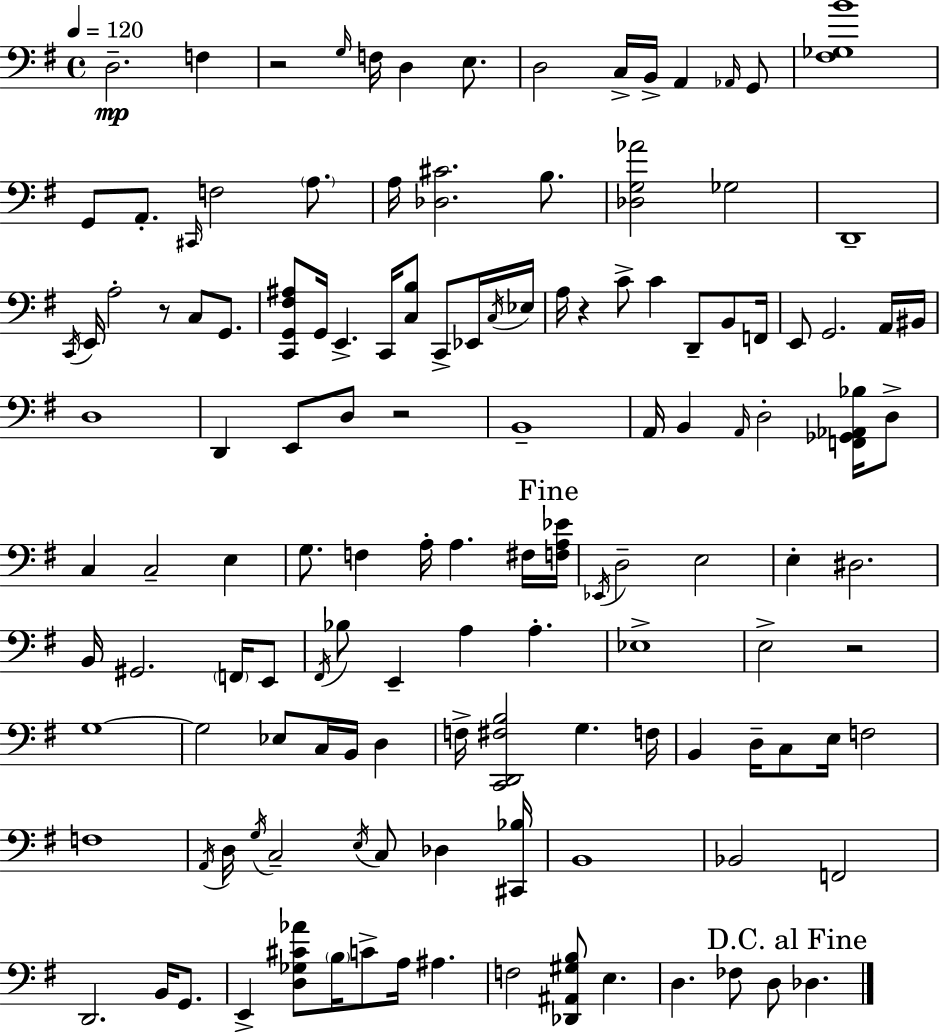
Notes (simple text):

D3/h. F3/q R/h {G3/s} F3/s D3/q E3/e. D3/h C3/s B2/s A2/q {Ab2/s} G2/e [F#3,Gb3,B4]/w G2/e A2/e. {C#2/s} F3/h A3/e. A3/s [Db3,C#4]/h. B3/e. [Db3,G3,Ab4]/h Gb3/h D2/w {C2/s} E2/s A3/h R/e C3/e G2/e. [C2,G2,F#3,A#3]/e G2/s E2/q. C2/s [C3,B3]/e C2/e Eb2/s {C3/s} Eb3/s A3/s R/q C4/e C4/q D2/e B2/e F2/s E2/e G2/h. A2/s B#2/s D3/w D2/q E2/e D3/e R/h B2/w A2/s B2/q {A2/s} D3/h [F2,Gb2,Ab2,Bb3]/s D3/e C3/q C3/h E3/q G3/e. F3/q A3/s A3/q. F#3/s [F3,A3,Eb4]/s {Eb2/s} D3/h E3/h E3/q D#3/h. B2/s G#2/h. F2/s E2/e {F#2/s} Bb3/e E2/q A3/q A3/q. Eb3/w E3/h R/h G3/w G3/h Eb3/e C3/s B2/s D3/q F3/s [C2,D2,F#3,B3]/h G3/q. F3/s B2/q D3/s C3/e E3/s F3/h F3/w {A2/s} D3/s {G3/s} C3/h {E3/s} C3/e Db3/q [C#2,Bb3]/s B2/w Bb2/h F2/h D2/h. B2/s G2/e. E2/q [D3,Gb3,C#4,Ab4]/e B3/s C4/e A3/s A#3/q. F3/h [Db2,A#2,G#3,B3]/e E3/q. D3/q. Fb3/e D3/e Db3/q.